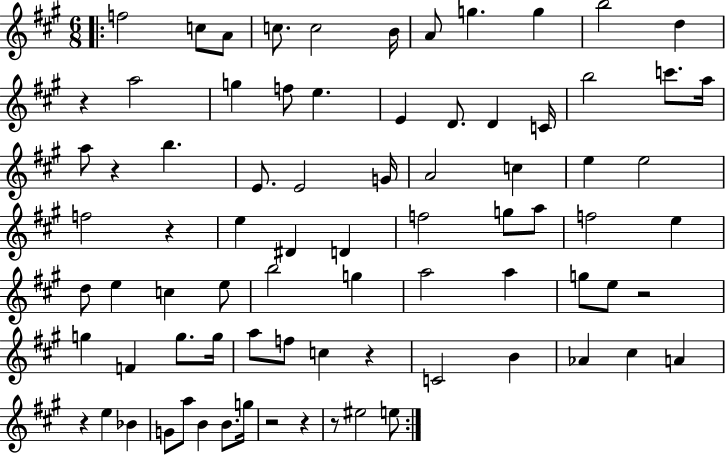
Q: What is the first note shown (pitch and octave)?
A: F5